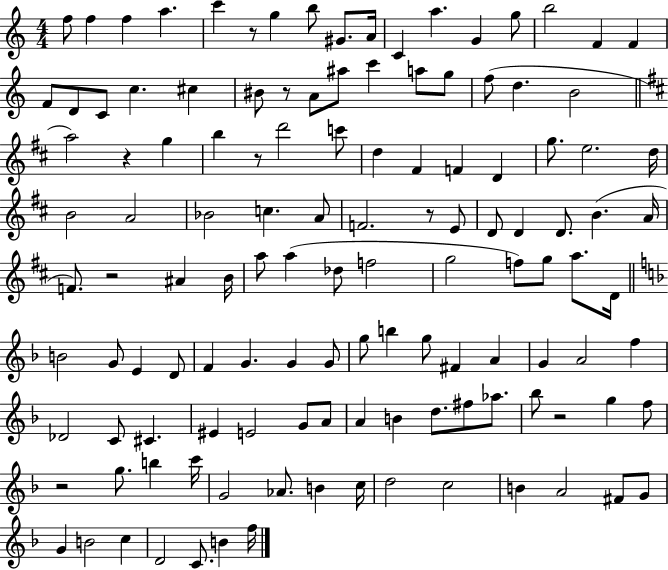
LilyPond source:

{
  \clef treble
  \numericTimeSignature
  \time 4/4
  \key c \major
  f''8 f''4 f''4 a''4. | c'''4 r8 g''4 b''8 gis'8. a'16 | c'4 a''4. g'4 g''8 | b''2 f'4 f'4 | \break f'8 d'8 c'8 c''4. cis''4 | bis'8 r8 a'8 ais''8 c'''4 a''8 g''8 | f''8( d''4. b'2 | \bar "||" \break \key d \major a''2) r4 g''4 | b''4 r8 d'''2 c'''8 | d''4 fis'4 f'4 d'4 | g''8. e''2. d''16 | \break b'2 a'2 | bes'2 c''4. a'8 | f'2. r8 e'8 | d'8 d'4 d'8. b'4.( a'16 | \break f'8.) r2 ais'4 b'16 | a''8 a''4( des''8 f''2 | g''2 f''8) g''8 a''8. d'16 | \bar "||" \break \key f \major b'2 g'8 e'4 d'8 | f'4 g'4. g'4 g'8 | g''8 b''4 g''8 fis'4 a'4 | g'4 a'2 f''4 | \break des'2 c'8 cis'4. | eis'4 e'2 g'8 a'8 | a'4 b'4 d''8. fis''8 aes''8. | bes''8 r2 g''4 f''8 | \break r2 g''8. b''4 c'''16 | g'2 aes'8. b'4 c''16 | d''2 c''2 | b'4 a'2 fis'8 g'8 | \break g'4 b'2 c''4 | d'2 c'8. b'4 f''16 | \bar "|."
}